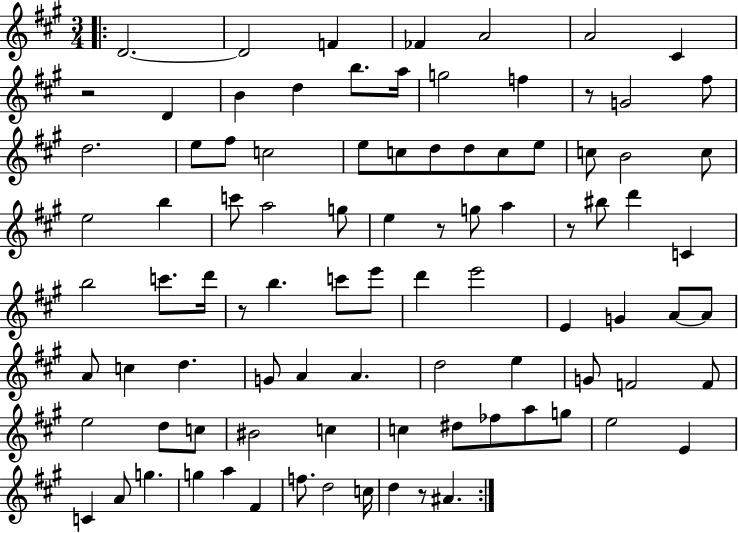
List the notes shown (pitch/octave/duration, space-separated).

D4/h. D4/h F4/q Fb4/q A4/h A4/h C#4/q R/h D4/q B4/q D5/q B5/e. A5/s G5/h F5/q R/e G4/h F#5/e D5/h. E5/e F#5/e C5/h E5/e C5/e D5/e D5/e C5/e E5/e C5/e B4/h C5/e E5/h B5/q C6/e A5/h G5/e E5/q R/e G5/e A5/q R/e B#5/e D6/q C4/q B5/h C6/e. D6/s R/e B5/q. C6/e E6/e D6/q E6/h E4/q G4/q A4/e A4/e A4/e C5/q D5/q. G4/e A4/q A4/q. D5/h E5/q G4/e F4/h F4/e E5/h D5/e C5/e B#4/h C5/q C5/q D#5/e Fb5/e A5/e G5/e E5/h E4/q C4/q A4/e G5/q. G5/q A5/q F#4/q F5/e. D5/h C5/s D5/q R/e A#4/q.